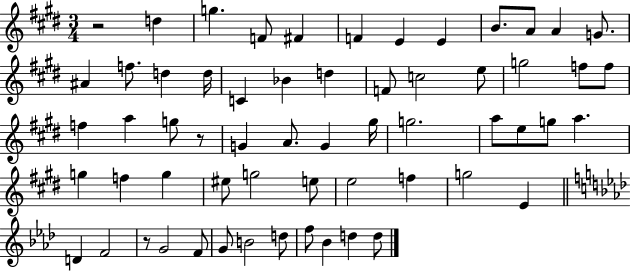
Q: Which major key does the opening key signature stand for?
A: E major